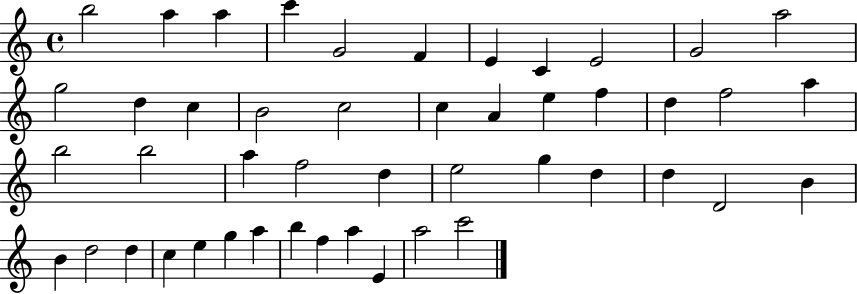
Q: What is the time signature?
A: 4/4